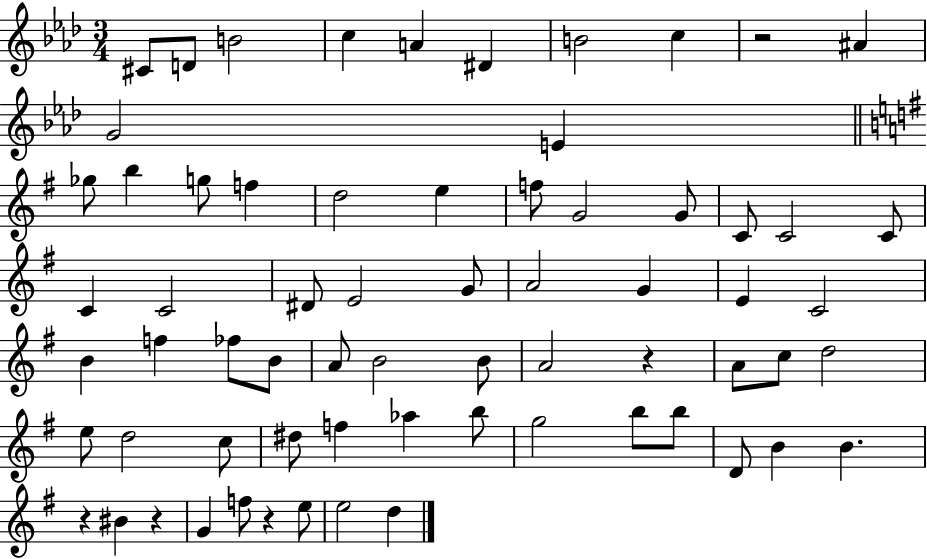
X:1
T:
M:3/4
L:1/8
K:Ab
^C =D =B4 | c2 =A2 ^D2 | =B4 c2 | z4 ^A2 |
G4 =E2 ||
K:Em
_g b2 =g =f2 | d4 e2 | =f G4 G | C C4 C |
C2 C4 | ^D E4 G | A4 G2 | E2 C4 |
B2 =f2 _f B | A B4 B | A4 z2 | A c d4 |
e d4 c | ^d =f2 _a2 b | g4 b b | D B2 B3 |
z2 ^B2 z2 | G2 =f z2 e | e4 d2 |]